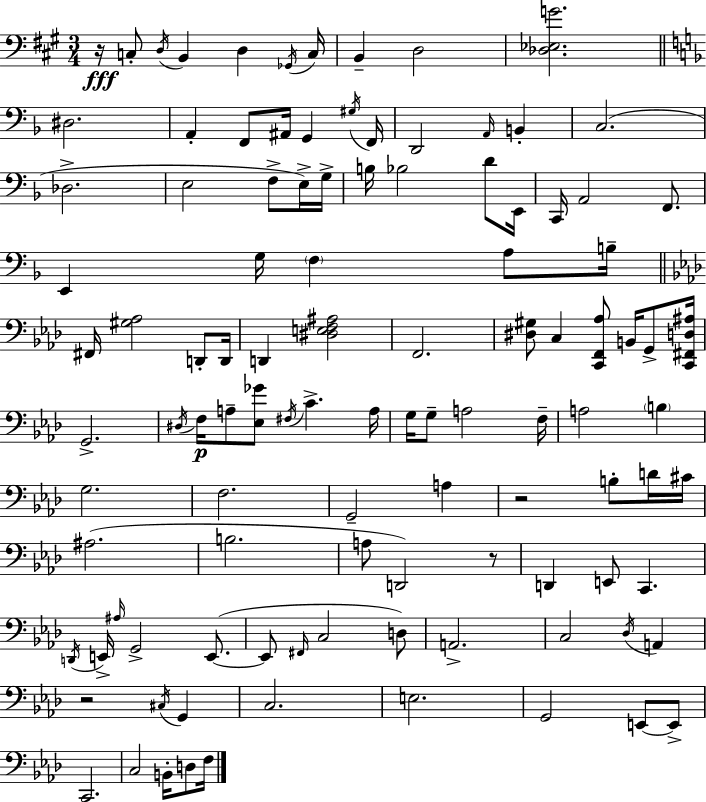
X:1
T:
M:3/4
L:1/8
K:A clef=bass
!fff!z/2 .=C, {/D,/2} B,,2 D,2 {/_G,,/2} =C,/2 | !tenuto!B,,2 D,4 | [_D,_E,=G]6 ||
K:F clef=bass
^D,6 | .A,,2 F,, ^A,,/2 G,,2 {/^G,/2} F,,/2 | D,,4 {A,,/2} .=B,,2 | (C,6 |
!accent!_D,6 | E,4 !accent!F, !accent!E,/2) !accent!G,/2 | =B,/2 _B,4 D E,,/2 | C,,/2 A,,4 F,,3/2 |
E,,2 G,/2 F,2 A, !tenuto!=B,/2 ||
K:Ab clef=bass
^F,,/2 [^G,A,]4 .=D,, =D,,/2 | =D,,2 [^D,=E,F,^A,]4 | F,,6 | [^D,^G,] C,2 [C,,F,,A,] =B,,/2 !accent!=G,, [C,,^F,,=D,^A,]/2 |
!accent!G,,6 | {/^D,/2} !p!F,/2 !tenuto!=A, [E,_G] {/^F,/2} !accent!C3 =A,/2 | G,/2 !tenuto!G, =A,4 !tenuto!F,/2 | =A,4 =B,2 |
G,6 | F,6 | !tenuto!G,,4 =A,2 | z4 .=B, =D/2 ^C/2 |
(^A,6 | =B,6 | =A, =D,,4) z | =D,,2 =E,, C,,3 |
{/=D,,/2} !accent!=E,,/2 {^A,/2} !accent!G,,4 (=E,,3/2- | =E,, {^F,,/2} C,4 =D,) | !accent!=A,,6 | C,4 {/D,/2} =A,,2 |
z4 {/^C,/2} G,,2 | C,6 | =E,6 | G,,4 =E,,- !accent!=E,, |
C,,6 | C,4 .=B,,/2 =D, F,/2 |]